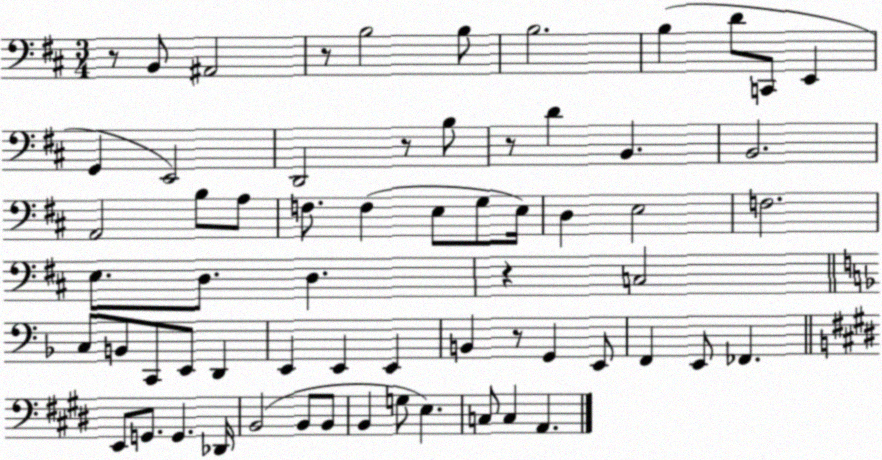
X:1
T:
M:3/4
L:1/8
K:D clef=bass
z B,, ^A,,4 | z B,4 B, | B,6 | (B,2 D =C,, E,,2 |
G,,2 E,,4) | D,,4 z B, | z D2 B,,3 | B,,6 |
A,,4 B, A, | =F,3/2 (=F,2 E, G, E,/2) | D,2 E,4 | =F,6 |
E,3/2 D,3/2 D,3 | z2 =C,4 ||
K:F clef=bass
C, =B,, C,, E,, D,,2 | E,,2 E,,2 E,,2 | =B,,2 z G,,2 E,, | F,,2 E,, _F,,3 ||
K:E clef=bass
E,, =G,,3/2 =G,,3 _D,,/2 | (B,,4 B,, B,, | B,,2 =G, E,3) | =C, =C,2 A,,3 |]